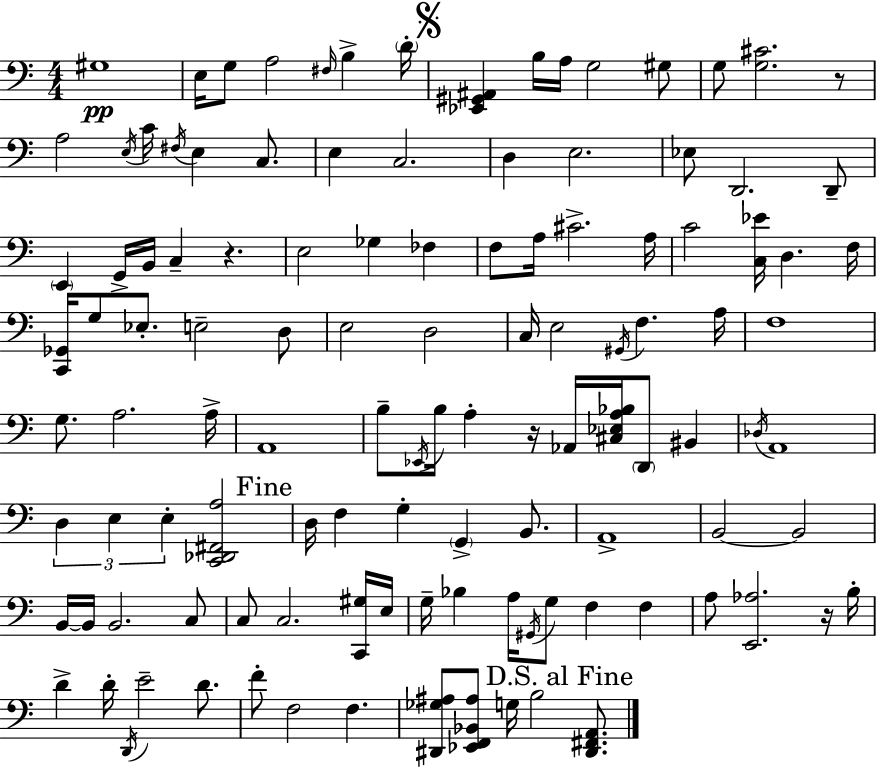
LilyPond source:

{
  \clef bass
  \numericTimeSignature
  \time 4/4
  \key a \minor
  gis1\pp | e16 g8 a2 \grace { fis16 } b4-> \parenthesize d'16-. | \mark \markup { \musicglyph "scripts.segno" } <ees, gis, ais,>4 b16 a16 g2 gis8 | g8 <g cis'>2. r8 | \break a2 \acciaccatura { e16 } c'16 \acciaccatura { fis16 } e4 c8. | e4 c2. | d4 e2. | ees8 d,2. d,8-- | \break \parenthesize e,4 g,16-> b,16 c4-- r4. | e2 ges4 fes4 | f8 a16 cis'2.-> a16 | c'2 <c ees'>16 d4. f16 | \break <c, ges,>16 g8 ees8.-. e2-- d8 | e2 d2 | c16 e2 \acciaccatura { gis,16 } f4. a16 | f1 | \break g8. a2. a16-> | a,1 | b8-- \acciaccatura { ees,16 } b16 a4-. r16 aes,16 <cis ees a bes>16 \parenthesize d,8 bis,4 | \acciaccatura { des16 } a,1 | \break \tuplet 3/2 { d4 e4 e4-. } <c, des, fis, a>2 | \once \override Score.RehearsalMark.break-visibility = #begin-of-line-invisible \once \override Score.RehearsalMark.self-alignment-X = #RIGHT \mark "Fine" d16 f4 g4-. \parenthesize g,4-> b,8. | a,1-> | b,2~ b,2 | \break b,16~ b,16 b,2. c8 | c8 c2. <c, gis>16 e16 | g16-- bes4 a16 \acciaccatura { gis,16 } g8 f4 f4 | a8 <e, aes>2. r16 b16-. | \break d'4-> d'16-. \acciaccatura { d,16 } e'2-- d'8. | f'8-. f2 f4. | <dis, ges ais>8 <ees, f, bes, ais>8 g16 b2 <dis, fis, a,>8. | \once \override Score.RehearsalMark.break-visibility = #begin-of-line-invisible \once \override Score.RehearsalMark.self-alignment-X = #RIGHT \mark "D.S. al Fine" \bar "|."
}